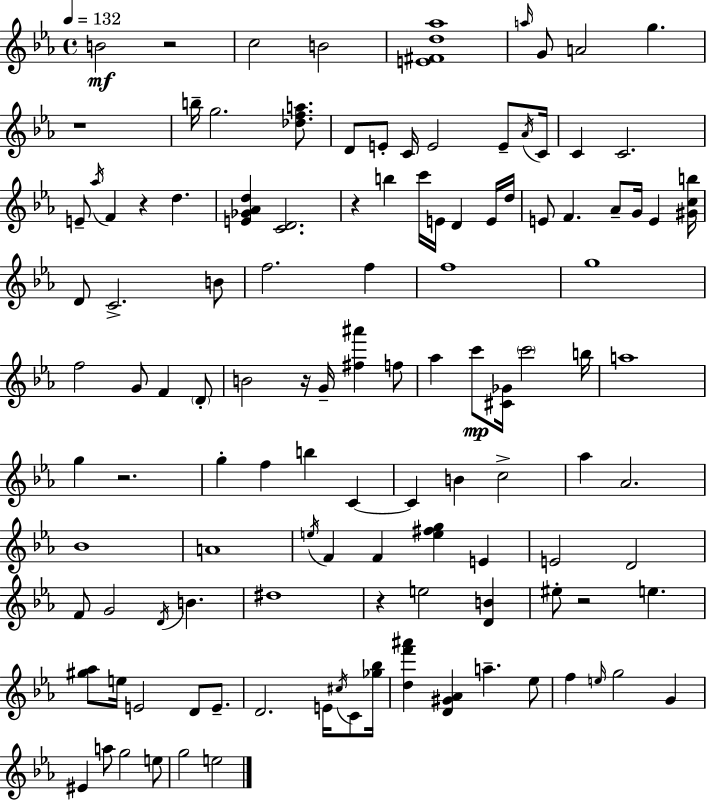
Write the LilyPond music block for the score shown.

{
  \clef treble
  \time 4/4
  \defaultTimeSignature
  \key ees \major
  \tempo 4 = 132
  b'2\mf r2 | c''2 b'2 | <e' fis' d'' aes''>1 | \grace { a''16 } g'8 a'2 g''4. | \break r1 | b''16-- g''2. <des'' f'' a''>8. | d'8 e'8-. c'16 e'2 e'8-- \acciaccatura { aes'16 } c'16 | c'4 c'2. | \break e'8-- \acciaccatura { aes''16 } f'4 r4 d''4. | <e' ges' aes' d''>4 <c' d'>2. | r4 b''4 c'''16 e'16 d'4 e'16 d''16 | e'8 f'4. aes'8-- g'16 e'4 <gis' c'' b''>16 | \break d'8 c'2.-> b'8 | f''2. f''4 | f''1 | g''1 | \break f''2 g'8 f'4 \parenthesize d'8-. | b'2 r16 g'16-- <fis'' ais'''>4 f''8 | aes''4 c'''8\mp <cis' ges'>16 \parenthesize c'''2 b''16 | a''1 | \break g''4 r2. | g''4-. f''4 b''4 c'4~ | c'4 b'4 c''2-> | aes''4 aes'2. | \break bes'1 | a'1 | \acciaccatura { e''16 } f'4 f'4 <e'' fis'' g''>4 e'4 | e'2 d'2 | \break f'8 g'2 \acciaccatura { d'16 } b'4. | dis''1 | r4 e''2 <d' b'>4 | eis''8-. r2 e''4. | \break <gis'' aes''>8 e''16 e'2 d'8 e'8.-- | d'2. e'16 \acciaccatura { cis''16 } c'8 <ges'' bes''>16 | <d'' f''' ais'''>4 <d' gis' aes'>4 a''4.-- ees''8 | f''4 \grace { e''16 } g''2 g'4 | \break eis'4 a''8 g''2 e''8 | g''2 e''2 | \bar "|."
}